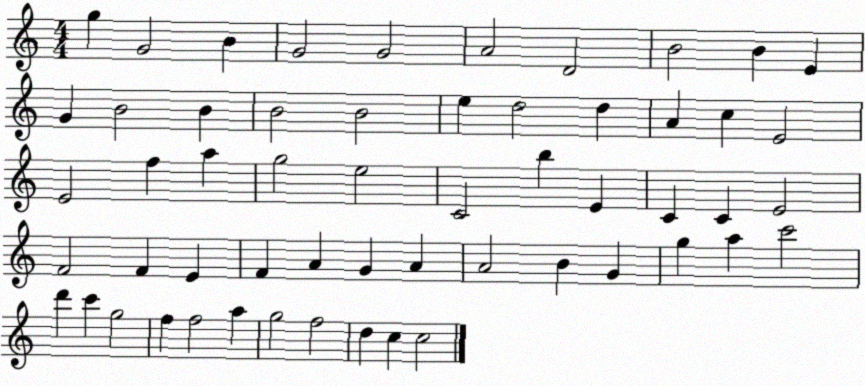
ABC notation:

X:1
T:
M:4/4
L:1/8
K:C
g2 G4 B2 | G4 G4 | A4 D4 | B4 B2 E2 |
G2 B4 B2 | B4 B4 | e2 d4 d2 | A2 c2 E4 |
E4 f2 a2 | g4 e4 | C4 b2 E2 | C2 C2 E4 |
F4 F2 E2 | F2 A2 G2 A2 | A4 B2 G2 | g2 a2 c'4 |
d'2 c'2 g4 | f2 f4 a2 | g4 f4 | d2 c2 c4 |]